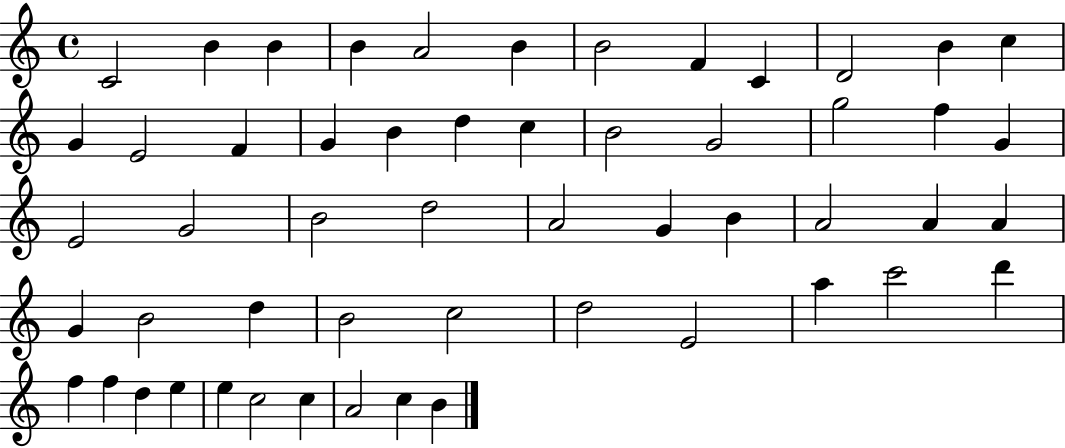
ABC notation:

X:1
T:
M:C
L:1/8
K:C
C4 B2 B2 | B2 A4 B2 | B4 F2 C2 | D4 B2 c2 |
G2 E4 F2 | G2 B2 d2 c2 | B4 G4 | g4 f2 G2 |
E4 G4 | B4 d4 | A4 G2 B2 | A4 A2 A2 |
G2 B4 d2 | B4 c4 | d4 E4 | a2 c'4 d'2 |
f2 f2 d2 e2 | e2 c4 c2 | A4 c2 B2 |]